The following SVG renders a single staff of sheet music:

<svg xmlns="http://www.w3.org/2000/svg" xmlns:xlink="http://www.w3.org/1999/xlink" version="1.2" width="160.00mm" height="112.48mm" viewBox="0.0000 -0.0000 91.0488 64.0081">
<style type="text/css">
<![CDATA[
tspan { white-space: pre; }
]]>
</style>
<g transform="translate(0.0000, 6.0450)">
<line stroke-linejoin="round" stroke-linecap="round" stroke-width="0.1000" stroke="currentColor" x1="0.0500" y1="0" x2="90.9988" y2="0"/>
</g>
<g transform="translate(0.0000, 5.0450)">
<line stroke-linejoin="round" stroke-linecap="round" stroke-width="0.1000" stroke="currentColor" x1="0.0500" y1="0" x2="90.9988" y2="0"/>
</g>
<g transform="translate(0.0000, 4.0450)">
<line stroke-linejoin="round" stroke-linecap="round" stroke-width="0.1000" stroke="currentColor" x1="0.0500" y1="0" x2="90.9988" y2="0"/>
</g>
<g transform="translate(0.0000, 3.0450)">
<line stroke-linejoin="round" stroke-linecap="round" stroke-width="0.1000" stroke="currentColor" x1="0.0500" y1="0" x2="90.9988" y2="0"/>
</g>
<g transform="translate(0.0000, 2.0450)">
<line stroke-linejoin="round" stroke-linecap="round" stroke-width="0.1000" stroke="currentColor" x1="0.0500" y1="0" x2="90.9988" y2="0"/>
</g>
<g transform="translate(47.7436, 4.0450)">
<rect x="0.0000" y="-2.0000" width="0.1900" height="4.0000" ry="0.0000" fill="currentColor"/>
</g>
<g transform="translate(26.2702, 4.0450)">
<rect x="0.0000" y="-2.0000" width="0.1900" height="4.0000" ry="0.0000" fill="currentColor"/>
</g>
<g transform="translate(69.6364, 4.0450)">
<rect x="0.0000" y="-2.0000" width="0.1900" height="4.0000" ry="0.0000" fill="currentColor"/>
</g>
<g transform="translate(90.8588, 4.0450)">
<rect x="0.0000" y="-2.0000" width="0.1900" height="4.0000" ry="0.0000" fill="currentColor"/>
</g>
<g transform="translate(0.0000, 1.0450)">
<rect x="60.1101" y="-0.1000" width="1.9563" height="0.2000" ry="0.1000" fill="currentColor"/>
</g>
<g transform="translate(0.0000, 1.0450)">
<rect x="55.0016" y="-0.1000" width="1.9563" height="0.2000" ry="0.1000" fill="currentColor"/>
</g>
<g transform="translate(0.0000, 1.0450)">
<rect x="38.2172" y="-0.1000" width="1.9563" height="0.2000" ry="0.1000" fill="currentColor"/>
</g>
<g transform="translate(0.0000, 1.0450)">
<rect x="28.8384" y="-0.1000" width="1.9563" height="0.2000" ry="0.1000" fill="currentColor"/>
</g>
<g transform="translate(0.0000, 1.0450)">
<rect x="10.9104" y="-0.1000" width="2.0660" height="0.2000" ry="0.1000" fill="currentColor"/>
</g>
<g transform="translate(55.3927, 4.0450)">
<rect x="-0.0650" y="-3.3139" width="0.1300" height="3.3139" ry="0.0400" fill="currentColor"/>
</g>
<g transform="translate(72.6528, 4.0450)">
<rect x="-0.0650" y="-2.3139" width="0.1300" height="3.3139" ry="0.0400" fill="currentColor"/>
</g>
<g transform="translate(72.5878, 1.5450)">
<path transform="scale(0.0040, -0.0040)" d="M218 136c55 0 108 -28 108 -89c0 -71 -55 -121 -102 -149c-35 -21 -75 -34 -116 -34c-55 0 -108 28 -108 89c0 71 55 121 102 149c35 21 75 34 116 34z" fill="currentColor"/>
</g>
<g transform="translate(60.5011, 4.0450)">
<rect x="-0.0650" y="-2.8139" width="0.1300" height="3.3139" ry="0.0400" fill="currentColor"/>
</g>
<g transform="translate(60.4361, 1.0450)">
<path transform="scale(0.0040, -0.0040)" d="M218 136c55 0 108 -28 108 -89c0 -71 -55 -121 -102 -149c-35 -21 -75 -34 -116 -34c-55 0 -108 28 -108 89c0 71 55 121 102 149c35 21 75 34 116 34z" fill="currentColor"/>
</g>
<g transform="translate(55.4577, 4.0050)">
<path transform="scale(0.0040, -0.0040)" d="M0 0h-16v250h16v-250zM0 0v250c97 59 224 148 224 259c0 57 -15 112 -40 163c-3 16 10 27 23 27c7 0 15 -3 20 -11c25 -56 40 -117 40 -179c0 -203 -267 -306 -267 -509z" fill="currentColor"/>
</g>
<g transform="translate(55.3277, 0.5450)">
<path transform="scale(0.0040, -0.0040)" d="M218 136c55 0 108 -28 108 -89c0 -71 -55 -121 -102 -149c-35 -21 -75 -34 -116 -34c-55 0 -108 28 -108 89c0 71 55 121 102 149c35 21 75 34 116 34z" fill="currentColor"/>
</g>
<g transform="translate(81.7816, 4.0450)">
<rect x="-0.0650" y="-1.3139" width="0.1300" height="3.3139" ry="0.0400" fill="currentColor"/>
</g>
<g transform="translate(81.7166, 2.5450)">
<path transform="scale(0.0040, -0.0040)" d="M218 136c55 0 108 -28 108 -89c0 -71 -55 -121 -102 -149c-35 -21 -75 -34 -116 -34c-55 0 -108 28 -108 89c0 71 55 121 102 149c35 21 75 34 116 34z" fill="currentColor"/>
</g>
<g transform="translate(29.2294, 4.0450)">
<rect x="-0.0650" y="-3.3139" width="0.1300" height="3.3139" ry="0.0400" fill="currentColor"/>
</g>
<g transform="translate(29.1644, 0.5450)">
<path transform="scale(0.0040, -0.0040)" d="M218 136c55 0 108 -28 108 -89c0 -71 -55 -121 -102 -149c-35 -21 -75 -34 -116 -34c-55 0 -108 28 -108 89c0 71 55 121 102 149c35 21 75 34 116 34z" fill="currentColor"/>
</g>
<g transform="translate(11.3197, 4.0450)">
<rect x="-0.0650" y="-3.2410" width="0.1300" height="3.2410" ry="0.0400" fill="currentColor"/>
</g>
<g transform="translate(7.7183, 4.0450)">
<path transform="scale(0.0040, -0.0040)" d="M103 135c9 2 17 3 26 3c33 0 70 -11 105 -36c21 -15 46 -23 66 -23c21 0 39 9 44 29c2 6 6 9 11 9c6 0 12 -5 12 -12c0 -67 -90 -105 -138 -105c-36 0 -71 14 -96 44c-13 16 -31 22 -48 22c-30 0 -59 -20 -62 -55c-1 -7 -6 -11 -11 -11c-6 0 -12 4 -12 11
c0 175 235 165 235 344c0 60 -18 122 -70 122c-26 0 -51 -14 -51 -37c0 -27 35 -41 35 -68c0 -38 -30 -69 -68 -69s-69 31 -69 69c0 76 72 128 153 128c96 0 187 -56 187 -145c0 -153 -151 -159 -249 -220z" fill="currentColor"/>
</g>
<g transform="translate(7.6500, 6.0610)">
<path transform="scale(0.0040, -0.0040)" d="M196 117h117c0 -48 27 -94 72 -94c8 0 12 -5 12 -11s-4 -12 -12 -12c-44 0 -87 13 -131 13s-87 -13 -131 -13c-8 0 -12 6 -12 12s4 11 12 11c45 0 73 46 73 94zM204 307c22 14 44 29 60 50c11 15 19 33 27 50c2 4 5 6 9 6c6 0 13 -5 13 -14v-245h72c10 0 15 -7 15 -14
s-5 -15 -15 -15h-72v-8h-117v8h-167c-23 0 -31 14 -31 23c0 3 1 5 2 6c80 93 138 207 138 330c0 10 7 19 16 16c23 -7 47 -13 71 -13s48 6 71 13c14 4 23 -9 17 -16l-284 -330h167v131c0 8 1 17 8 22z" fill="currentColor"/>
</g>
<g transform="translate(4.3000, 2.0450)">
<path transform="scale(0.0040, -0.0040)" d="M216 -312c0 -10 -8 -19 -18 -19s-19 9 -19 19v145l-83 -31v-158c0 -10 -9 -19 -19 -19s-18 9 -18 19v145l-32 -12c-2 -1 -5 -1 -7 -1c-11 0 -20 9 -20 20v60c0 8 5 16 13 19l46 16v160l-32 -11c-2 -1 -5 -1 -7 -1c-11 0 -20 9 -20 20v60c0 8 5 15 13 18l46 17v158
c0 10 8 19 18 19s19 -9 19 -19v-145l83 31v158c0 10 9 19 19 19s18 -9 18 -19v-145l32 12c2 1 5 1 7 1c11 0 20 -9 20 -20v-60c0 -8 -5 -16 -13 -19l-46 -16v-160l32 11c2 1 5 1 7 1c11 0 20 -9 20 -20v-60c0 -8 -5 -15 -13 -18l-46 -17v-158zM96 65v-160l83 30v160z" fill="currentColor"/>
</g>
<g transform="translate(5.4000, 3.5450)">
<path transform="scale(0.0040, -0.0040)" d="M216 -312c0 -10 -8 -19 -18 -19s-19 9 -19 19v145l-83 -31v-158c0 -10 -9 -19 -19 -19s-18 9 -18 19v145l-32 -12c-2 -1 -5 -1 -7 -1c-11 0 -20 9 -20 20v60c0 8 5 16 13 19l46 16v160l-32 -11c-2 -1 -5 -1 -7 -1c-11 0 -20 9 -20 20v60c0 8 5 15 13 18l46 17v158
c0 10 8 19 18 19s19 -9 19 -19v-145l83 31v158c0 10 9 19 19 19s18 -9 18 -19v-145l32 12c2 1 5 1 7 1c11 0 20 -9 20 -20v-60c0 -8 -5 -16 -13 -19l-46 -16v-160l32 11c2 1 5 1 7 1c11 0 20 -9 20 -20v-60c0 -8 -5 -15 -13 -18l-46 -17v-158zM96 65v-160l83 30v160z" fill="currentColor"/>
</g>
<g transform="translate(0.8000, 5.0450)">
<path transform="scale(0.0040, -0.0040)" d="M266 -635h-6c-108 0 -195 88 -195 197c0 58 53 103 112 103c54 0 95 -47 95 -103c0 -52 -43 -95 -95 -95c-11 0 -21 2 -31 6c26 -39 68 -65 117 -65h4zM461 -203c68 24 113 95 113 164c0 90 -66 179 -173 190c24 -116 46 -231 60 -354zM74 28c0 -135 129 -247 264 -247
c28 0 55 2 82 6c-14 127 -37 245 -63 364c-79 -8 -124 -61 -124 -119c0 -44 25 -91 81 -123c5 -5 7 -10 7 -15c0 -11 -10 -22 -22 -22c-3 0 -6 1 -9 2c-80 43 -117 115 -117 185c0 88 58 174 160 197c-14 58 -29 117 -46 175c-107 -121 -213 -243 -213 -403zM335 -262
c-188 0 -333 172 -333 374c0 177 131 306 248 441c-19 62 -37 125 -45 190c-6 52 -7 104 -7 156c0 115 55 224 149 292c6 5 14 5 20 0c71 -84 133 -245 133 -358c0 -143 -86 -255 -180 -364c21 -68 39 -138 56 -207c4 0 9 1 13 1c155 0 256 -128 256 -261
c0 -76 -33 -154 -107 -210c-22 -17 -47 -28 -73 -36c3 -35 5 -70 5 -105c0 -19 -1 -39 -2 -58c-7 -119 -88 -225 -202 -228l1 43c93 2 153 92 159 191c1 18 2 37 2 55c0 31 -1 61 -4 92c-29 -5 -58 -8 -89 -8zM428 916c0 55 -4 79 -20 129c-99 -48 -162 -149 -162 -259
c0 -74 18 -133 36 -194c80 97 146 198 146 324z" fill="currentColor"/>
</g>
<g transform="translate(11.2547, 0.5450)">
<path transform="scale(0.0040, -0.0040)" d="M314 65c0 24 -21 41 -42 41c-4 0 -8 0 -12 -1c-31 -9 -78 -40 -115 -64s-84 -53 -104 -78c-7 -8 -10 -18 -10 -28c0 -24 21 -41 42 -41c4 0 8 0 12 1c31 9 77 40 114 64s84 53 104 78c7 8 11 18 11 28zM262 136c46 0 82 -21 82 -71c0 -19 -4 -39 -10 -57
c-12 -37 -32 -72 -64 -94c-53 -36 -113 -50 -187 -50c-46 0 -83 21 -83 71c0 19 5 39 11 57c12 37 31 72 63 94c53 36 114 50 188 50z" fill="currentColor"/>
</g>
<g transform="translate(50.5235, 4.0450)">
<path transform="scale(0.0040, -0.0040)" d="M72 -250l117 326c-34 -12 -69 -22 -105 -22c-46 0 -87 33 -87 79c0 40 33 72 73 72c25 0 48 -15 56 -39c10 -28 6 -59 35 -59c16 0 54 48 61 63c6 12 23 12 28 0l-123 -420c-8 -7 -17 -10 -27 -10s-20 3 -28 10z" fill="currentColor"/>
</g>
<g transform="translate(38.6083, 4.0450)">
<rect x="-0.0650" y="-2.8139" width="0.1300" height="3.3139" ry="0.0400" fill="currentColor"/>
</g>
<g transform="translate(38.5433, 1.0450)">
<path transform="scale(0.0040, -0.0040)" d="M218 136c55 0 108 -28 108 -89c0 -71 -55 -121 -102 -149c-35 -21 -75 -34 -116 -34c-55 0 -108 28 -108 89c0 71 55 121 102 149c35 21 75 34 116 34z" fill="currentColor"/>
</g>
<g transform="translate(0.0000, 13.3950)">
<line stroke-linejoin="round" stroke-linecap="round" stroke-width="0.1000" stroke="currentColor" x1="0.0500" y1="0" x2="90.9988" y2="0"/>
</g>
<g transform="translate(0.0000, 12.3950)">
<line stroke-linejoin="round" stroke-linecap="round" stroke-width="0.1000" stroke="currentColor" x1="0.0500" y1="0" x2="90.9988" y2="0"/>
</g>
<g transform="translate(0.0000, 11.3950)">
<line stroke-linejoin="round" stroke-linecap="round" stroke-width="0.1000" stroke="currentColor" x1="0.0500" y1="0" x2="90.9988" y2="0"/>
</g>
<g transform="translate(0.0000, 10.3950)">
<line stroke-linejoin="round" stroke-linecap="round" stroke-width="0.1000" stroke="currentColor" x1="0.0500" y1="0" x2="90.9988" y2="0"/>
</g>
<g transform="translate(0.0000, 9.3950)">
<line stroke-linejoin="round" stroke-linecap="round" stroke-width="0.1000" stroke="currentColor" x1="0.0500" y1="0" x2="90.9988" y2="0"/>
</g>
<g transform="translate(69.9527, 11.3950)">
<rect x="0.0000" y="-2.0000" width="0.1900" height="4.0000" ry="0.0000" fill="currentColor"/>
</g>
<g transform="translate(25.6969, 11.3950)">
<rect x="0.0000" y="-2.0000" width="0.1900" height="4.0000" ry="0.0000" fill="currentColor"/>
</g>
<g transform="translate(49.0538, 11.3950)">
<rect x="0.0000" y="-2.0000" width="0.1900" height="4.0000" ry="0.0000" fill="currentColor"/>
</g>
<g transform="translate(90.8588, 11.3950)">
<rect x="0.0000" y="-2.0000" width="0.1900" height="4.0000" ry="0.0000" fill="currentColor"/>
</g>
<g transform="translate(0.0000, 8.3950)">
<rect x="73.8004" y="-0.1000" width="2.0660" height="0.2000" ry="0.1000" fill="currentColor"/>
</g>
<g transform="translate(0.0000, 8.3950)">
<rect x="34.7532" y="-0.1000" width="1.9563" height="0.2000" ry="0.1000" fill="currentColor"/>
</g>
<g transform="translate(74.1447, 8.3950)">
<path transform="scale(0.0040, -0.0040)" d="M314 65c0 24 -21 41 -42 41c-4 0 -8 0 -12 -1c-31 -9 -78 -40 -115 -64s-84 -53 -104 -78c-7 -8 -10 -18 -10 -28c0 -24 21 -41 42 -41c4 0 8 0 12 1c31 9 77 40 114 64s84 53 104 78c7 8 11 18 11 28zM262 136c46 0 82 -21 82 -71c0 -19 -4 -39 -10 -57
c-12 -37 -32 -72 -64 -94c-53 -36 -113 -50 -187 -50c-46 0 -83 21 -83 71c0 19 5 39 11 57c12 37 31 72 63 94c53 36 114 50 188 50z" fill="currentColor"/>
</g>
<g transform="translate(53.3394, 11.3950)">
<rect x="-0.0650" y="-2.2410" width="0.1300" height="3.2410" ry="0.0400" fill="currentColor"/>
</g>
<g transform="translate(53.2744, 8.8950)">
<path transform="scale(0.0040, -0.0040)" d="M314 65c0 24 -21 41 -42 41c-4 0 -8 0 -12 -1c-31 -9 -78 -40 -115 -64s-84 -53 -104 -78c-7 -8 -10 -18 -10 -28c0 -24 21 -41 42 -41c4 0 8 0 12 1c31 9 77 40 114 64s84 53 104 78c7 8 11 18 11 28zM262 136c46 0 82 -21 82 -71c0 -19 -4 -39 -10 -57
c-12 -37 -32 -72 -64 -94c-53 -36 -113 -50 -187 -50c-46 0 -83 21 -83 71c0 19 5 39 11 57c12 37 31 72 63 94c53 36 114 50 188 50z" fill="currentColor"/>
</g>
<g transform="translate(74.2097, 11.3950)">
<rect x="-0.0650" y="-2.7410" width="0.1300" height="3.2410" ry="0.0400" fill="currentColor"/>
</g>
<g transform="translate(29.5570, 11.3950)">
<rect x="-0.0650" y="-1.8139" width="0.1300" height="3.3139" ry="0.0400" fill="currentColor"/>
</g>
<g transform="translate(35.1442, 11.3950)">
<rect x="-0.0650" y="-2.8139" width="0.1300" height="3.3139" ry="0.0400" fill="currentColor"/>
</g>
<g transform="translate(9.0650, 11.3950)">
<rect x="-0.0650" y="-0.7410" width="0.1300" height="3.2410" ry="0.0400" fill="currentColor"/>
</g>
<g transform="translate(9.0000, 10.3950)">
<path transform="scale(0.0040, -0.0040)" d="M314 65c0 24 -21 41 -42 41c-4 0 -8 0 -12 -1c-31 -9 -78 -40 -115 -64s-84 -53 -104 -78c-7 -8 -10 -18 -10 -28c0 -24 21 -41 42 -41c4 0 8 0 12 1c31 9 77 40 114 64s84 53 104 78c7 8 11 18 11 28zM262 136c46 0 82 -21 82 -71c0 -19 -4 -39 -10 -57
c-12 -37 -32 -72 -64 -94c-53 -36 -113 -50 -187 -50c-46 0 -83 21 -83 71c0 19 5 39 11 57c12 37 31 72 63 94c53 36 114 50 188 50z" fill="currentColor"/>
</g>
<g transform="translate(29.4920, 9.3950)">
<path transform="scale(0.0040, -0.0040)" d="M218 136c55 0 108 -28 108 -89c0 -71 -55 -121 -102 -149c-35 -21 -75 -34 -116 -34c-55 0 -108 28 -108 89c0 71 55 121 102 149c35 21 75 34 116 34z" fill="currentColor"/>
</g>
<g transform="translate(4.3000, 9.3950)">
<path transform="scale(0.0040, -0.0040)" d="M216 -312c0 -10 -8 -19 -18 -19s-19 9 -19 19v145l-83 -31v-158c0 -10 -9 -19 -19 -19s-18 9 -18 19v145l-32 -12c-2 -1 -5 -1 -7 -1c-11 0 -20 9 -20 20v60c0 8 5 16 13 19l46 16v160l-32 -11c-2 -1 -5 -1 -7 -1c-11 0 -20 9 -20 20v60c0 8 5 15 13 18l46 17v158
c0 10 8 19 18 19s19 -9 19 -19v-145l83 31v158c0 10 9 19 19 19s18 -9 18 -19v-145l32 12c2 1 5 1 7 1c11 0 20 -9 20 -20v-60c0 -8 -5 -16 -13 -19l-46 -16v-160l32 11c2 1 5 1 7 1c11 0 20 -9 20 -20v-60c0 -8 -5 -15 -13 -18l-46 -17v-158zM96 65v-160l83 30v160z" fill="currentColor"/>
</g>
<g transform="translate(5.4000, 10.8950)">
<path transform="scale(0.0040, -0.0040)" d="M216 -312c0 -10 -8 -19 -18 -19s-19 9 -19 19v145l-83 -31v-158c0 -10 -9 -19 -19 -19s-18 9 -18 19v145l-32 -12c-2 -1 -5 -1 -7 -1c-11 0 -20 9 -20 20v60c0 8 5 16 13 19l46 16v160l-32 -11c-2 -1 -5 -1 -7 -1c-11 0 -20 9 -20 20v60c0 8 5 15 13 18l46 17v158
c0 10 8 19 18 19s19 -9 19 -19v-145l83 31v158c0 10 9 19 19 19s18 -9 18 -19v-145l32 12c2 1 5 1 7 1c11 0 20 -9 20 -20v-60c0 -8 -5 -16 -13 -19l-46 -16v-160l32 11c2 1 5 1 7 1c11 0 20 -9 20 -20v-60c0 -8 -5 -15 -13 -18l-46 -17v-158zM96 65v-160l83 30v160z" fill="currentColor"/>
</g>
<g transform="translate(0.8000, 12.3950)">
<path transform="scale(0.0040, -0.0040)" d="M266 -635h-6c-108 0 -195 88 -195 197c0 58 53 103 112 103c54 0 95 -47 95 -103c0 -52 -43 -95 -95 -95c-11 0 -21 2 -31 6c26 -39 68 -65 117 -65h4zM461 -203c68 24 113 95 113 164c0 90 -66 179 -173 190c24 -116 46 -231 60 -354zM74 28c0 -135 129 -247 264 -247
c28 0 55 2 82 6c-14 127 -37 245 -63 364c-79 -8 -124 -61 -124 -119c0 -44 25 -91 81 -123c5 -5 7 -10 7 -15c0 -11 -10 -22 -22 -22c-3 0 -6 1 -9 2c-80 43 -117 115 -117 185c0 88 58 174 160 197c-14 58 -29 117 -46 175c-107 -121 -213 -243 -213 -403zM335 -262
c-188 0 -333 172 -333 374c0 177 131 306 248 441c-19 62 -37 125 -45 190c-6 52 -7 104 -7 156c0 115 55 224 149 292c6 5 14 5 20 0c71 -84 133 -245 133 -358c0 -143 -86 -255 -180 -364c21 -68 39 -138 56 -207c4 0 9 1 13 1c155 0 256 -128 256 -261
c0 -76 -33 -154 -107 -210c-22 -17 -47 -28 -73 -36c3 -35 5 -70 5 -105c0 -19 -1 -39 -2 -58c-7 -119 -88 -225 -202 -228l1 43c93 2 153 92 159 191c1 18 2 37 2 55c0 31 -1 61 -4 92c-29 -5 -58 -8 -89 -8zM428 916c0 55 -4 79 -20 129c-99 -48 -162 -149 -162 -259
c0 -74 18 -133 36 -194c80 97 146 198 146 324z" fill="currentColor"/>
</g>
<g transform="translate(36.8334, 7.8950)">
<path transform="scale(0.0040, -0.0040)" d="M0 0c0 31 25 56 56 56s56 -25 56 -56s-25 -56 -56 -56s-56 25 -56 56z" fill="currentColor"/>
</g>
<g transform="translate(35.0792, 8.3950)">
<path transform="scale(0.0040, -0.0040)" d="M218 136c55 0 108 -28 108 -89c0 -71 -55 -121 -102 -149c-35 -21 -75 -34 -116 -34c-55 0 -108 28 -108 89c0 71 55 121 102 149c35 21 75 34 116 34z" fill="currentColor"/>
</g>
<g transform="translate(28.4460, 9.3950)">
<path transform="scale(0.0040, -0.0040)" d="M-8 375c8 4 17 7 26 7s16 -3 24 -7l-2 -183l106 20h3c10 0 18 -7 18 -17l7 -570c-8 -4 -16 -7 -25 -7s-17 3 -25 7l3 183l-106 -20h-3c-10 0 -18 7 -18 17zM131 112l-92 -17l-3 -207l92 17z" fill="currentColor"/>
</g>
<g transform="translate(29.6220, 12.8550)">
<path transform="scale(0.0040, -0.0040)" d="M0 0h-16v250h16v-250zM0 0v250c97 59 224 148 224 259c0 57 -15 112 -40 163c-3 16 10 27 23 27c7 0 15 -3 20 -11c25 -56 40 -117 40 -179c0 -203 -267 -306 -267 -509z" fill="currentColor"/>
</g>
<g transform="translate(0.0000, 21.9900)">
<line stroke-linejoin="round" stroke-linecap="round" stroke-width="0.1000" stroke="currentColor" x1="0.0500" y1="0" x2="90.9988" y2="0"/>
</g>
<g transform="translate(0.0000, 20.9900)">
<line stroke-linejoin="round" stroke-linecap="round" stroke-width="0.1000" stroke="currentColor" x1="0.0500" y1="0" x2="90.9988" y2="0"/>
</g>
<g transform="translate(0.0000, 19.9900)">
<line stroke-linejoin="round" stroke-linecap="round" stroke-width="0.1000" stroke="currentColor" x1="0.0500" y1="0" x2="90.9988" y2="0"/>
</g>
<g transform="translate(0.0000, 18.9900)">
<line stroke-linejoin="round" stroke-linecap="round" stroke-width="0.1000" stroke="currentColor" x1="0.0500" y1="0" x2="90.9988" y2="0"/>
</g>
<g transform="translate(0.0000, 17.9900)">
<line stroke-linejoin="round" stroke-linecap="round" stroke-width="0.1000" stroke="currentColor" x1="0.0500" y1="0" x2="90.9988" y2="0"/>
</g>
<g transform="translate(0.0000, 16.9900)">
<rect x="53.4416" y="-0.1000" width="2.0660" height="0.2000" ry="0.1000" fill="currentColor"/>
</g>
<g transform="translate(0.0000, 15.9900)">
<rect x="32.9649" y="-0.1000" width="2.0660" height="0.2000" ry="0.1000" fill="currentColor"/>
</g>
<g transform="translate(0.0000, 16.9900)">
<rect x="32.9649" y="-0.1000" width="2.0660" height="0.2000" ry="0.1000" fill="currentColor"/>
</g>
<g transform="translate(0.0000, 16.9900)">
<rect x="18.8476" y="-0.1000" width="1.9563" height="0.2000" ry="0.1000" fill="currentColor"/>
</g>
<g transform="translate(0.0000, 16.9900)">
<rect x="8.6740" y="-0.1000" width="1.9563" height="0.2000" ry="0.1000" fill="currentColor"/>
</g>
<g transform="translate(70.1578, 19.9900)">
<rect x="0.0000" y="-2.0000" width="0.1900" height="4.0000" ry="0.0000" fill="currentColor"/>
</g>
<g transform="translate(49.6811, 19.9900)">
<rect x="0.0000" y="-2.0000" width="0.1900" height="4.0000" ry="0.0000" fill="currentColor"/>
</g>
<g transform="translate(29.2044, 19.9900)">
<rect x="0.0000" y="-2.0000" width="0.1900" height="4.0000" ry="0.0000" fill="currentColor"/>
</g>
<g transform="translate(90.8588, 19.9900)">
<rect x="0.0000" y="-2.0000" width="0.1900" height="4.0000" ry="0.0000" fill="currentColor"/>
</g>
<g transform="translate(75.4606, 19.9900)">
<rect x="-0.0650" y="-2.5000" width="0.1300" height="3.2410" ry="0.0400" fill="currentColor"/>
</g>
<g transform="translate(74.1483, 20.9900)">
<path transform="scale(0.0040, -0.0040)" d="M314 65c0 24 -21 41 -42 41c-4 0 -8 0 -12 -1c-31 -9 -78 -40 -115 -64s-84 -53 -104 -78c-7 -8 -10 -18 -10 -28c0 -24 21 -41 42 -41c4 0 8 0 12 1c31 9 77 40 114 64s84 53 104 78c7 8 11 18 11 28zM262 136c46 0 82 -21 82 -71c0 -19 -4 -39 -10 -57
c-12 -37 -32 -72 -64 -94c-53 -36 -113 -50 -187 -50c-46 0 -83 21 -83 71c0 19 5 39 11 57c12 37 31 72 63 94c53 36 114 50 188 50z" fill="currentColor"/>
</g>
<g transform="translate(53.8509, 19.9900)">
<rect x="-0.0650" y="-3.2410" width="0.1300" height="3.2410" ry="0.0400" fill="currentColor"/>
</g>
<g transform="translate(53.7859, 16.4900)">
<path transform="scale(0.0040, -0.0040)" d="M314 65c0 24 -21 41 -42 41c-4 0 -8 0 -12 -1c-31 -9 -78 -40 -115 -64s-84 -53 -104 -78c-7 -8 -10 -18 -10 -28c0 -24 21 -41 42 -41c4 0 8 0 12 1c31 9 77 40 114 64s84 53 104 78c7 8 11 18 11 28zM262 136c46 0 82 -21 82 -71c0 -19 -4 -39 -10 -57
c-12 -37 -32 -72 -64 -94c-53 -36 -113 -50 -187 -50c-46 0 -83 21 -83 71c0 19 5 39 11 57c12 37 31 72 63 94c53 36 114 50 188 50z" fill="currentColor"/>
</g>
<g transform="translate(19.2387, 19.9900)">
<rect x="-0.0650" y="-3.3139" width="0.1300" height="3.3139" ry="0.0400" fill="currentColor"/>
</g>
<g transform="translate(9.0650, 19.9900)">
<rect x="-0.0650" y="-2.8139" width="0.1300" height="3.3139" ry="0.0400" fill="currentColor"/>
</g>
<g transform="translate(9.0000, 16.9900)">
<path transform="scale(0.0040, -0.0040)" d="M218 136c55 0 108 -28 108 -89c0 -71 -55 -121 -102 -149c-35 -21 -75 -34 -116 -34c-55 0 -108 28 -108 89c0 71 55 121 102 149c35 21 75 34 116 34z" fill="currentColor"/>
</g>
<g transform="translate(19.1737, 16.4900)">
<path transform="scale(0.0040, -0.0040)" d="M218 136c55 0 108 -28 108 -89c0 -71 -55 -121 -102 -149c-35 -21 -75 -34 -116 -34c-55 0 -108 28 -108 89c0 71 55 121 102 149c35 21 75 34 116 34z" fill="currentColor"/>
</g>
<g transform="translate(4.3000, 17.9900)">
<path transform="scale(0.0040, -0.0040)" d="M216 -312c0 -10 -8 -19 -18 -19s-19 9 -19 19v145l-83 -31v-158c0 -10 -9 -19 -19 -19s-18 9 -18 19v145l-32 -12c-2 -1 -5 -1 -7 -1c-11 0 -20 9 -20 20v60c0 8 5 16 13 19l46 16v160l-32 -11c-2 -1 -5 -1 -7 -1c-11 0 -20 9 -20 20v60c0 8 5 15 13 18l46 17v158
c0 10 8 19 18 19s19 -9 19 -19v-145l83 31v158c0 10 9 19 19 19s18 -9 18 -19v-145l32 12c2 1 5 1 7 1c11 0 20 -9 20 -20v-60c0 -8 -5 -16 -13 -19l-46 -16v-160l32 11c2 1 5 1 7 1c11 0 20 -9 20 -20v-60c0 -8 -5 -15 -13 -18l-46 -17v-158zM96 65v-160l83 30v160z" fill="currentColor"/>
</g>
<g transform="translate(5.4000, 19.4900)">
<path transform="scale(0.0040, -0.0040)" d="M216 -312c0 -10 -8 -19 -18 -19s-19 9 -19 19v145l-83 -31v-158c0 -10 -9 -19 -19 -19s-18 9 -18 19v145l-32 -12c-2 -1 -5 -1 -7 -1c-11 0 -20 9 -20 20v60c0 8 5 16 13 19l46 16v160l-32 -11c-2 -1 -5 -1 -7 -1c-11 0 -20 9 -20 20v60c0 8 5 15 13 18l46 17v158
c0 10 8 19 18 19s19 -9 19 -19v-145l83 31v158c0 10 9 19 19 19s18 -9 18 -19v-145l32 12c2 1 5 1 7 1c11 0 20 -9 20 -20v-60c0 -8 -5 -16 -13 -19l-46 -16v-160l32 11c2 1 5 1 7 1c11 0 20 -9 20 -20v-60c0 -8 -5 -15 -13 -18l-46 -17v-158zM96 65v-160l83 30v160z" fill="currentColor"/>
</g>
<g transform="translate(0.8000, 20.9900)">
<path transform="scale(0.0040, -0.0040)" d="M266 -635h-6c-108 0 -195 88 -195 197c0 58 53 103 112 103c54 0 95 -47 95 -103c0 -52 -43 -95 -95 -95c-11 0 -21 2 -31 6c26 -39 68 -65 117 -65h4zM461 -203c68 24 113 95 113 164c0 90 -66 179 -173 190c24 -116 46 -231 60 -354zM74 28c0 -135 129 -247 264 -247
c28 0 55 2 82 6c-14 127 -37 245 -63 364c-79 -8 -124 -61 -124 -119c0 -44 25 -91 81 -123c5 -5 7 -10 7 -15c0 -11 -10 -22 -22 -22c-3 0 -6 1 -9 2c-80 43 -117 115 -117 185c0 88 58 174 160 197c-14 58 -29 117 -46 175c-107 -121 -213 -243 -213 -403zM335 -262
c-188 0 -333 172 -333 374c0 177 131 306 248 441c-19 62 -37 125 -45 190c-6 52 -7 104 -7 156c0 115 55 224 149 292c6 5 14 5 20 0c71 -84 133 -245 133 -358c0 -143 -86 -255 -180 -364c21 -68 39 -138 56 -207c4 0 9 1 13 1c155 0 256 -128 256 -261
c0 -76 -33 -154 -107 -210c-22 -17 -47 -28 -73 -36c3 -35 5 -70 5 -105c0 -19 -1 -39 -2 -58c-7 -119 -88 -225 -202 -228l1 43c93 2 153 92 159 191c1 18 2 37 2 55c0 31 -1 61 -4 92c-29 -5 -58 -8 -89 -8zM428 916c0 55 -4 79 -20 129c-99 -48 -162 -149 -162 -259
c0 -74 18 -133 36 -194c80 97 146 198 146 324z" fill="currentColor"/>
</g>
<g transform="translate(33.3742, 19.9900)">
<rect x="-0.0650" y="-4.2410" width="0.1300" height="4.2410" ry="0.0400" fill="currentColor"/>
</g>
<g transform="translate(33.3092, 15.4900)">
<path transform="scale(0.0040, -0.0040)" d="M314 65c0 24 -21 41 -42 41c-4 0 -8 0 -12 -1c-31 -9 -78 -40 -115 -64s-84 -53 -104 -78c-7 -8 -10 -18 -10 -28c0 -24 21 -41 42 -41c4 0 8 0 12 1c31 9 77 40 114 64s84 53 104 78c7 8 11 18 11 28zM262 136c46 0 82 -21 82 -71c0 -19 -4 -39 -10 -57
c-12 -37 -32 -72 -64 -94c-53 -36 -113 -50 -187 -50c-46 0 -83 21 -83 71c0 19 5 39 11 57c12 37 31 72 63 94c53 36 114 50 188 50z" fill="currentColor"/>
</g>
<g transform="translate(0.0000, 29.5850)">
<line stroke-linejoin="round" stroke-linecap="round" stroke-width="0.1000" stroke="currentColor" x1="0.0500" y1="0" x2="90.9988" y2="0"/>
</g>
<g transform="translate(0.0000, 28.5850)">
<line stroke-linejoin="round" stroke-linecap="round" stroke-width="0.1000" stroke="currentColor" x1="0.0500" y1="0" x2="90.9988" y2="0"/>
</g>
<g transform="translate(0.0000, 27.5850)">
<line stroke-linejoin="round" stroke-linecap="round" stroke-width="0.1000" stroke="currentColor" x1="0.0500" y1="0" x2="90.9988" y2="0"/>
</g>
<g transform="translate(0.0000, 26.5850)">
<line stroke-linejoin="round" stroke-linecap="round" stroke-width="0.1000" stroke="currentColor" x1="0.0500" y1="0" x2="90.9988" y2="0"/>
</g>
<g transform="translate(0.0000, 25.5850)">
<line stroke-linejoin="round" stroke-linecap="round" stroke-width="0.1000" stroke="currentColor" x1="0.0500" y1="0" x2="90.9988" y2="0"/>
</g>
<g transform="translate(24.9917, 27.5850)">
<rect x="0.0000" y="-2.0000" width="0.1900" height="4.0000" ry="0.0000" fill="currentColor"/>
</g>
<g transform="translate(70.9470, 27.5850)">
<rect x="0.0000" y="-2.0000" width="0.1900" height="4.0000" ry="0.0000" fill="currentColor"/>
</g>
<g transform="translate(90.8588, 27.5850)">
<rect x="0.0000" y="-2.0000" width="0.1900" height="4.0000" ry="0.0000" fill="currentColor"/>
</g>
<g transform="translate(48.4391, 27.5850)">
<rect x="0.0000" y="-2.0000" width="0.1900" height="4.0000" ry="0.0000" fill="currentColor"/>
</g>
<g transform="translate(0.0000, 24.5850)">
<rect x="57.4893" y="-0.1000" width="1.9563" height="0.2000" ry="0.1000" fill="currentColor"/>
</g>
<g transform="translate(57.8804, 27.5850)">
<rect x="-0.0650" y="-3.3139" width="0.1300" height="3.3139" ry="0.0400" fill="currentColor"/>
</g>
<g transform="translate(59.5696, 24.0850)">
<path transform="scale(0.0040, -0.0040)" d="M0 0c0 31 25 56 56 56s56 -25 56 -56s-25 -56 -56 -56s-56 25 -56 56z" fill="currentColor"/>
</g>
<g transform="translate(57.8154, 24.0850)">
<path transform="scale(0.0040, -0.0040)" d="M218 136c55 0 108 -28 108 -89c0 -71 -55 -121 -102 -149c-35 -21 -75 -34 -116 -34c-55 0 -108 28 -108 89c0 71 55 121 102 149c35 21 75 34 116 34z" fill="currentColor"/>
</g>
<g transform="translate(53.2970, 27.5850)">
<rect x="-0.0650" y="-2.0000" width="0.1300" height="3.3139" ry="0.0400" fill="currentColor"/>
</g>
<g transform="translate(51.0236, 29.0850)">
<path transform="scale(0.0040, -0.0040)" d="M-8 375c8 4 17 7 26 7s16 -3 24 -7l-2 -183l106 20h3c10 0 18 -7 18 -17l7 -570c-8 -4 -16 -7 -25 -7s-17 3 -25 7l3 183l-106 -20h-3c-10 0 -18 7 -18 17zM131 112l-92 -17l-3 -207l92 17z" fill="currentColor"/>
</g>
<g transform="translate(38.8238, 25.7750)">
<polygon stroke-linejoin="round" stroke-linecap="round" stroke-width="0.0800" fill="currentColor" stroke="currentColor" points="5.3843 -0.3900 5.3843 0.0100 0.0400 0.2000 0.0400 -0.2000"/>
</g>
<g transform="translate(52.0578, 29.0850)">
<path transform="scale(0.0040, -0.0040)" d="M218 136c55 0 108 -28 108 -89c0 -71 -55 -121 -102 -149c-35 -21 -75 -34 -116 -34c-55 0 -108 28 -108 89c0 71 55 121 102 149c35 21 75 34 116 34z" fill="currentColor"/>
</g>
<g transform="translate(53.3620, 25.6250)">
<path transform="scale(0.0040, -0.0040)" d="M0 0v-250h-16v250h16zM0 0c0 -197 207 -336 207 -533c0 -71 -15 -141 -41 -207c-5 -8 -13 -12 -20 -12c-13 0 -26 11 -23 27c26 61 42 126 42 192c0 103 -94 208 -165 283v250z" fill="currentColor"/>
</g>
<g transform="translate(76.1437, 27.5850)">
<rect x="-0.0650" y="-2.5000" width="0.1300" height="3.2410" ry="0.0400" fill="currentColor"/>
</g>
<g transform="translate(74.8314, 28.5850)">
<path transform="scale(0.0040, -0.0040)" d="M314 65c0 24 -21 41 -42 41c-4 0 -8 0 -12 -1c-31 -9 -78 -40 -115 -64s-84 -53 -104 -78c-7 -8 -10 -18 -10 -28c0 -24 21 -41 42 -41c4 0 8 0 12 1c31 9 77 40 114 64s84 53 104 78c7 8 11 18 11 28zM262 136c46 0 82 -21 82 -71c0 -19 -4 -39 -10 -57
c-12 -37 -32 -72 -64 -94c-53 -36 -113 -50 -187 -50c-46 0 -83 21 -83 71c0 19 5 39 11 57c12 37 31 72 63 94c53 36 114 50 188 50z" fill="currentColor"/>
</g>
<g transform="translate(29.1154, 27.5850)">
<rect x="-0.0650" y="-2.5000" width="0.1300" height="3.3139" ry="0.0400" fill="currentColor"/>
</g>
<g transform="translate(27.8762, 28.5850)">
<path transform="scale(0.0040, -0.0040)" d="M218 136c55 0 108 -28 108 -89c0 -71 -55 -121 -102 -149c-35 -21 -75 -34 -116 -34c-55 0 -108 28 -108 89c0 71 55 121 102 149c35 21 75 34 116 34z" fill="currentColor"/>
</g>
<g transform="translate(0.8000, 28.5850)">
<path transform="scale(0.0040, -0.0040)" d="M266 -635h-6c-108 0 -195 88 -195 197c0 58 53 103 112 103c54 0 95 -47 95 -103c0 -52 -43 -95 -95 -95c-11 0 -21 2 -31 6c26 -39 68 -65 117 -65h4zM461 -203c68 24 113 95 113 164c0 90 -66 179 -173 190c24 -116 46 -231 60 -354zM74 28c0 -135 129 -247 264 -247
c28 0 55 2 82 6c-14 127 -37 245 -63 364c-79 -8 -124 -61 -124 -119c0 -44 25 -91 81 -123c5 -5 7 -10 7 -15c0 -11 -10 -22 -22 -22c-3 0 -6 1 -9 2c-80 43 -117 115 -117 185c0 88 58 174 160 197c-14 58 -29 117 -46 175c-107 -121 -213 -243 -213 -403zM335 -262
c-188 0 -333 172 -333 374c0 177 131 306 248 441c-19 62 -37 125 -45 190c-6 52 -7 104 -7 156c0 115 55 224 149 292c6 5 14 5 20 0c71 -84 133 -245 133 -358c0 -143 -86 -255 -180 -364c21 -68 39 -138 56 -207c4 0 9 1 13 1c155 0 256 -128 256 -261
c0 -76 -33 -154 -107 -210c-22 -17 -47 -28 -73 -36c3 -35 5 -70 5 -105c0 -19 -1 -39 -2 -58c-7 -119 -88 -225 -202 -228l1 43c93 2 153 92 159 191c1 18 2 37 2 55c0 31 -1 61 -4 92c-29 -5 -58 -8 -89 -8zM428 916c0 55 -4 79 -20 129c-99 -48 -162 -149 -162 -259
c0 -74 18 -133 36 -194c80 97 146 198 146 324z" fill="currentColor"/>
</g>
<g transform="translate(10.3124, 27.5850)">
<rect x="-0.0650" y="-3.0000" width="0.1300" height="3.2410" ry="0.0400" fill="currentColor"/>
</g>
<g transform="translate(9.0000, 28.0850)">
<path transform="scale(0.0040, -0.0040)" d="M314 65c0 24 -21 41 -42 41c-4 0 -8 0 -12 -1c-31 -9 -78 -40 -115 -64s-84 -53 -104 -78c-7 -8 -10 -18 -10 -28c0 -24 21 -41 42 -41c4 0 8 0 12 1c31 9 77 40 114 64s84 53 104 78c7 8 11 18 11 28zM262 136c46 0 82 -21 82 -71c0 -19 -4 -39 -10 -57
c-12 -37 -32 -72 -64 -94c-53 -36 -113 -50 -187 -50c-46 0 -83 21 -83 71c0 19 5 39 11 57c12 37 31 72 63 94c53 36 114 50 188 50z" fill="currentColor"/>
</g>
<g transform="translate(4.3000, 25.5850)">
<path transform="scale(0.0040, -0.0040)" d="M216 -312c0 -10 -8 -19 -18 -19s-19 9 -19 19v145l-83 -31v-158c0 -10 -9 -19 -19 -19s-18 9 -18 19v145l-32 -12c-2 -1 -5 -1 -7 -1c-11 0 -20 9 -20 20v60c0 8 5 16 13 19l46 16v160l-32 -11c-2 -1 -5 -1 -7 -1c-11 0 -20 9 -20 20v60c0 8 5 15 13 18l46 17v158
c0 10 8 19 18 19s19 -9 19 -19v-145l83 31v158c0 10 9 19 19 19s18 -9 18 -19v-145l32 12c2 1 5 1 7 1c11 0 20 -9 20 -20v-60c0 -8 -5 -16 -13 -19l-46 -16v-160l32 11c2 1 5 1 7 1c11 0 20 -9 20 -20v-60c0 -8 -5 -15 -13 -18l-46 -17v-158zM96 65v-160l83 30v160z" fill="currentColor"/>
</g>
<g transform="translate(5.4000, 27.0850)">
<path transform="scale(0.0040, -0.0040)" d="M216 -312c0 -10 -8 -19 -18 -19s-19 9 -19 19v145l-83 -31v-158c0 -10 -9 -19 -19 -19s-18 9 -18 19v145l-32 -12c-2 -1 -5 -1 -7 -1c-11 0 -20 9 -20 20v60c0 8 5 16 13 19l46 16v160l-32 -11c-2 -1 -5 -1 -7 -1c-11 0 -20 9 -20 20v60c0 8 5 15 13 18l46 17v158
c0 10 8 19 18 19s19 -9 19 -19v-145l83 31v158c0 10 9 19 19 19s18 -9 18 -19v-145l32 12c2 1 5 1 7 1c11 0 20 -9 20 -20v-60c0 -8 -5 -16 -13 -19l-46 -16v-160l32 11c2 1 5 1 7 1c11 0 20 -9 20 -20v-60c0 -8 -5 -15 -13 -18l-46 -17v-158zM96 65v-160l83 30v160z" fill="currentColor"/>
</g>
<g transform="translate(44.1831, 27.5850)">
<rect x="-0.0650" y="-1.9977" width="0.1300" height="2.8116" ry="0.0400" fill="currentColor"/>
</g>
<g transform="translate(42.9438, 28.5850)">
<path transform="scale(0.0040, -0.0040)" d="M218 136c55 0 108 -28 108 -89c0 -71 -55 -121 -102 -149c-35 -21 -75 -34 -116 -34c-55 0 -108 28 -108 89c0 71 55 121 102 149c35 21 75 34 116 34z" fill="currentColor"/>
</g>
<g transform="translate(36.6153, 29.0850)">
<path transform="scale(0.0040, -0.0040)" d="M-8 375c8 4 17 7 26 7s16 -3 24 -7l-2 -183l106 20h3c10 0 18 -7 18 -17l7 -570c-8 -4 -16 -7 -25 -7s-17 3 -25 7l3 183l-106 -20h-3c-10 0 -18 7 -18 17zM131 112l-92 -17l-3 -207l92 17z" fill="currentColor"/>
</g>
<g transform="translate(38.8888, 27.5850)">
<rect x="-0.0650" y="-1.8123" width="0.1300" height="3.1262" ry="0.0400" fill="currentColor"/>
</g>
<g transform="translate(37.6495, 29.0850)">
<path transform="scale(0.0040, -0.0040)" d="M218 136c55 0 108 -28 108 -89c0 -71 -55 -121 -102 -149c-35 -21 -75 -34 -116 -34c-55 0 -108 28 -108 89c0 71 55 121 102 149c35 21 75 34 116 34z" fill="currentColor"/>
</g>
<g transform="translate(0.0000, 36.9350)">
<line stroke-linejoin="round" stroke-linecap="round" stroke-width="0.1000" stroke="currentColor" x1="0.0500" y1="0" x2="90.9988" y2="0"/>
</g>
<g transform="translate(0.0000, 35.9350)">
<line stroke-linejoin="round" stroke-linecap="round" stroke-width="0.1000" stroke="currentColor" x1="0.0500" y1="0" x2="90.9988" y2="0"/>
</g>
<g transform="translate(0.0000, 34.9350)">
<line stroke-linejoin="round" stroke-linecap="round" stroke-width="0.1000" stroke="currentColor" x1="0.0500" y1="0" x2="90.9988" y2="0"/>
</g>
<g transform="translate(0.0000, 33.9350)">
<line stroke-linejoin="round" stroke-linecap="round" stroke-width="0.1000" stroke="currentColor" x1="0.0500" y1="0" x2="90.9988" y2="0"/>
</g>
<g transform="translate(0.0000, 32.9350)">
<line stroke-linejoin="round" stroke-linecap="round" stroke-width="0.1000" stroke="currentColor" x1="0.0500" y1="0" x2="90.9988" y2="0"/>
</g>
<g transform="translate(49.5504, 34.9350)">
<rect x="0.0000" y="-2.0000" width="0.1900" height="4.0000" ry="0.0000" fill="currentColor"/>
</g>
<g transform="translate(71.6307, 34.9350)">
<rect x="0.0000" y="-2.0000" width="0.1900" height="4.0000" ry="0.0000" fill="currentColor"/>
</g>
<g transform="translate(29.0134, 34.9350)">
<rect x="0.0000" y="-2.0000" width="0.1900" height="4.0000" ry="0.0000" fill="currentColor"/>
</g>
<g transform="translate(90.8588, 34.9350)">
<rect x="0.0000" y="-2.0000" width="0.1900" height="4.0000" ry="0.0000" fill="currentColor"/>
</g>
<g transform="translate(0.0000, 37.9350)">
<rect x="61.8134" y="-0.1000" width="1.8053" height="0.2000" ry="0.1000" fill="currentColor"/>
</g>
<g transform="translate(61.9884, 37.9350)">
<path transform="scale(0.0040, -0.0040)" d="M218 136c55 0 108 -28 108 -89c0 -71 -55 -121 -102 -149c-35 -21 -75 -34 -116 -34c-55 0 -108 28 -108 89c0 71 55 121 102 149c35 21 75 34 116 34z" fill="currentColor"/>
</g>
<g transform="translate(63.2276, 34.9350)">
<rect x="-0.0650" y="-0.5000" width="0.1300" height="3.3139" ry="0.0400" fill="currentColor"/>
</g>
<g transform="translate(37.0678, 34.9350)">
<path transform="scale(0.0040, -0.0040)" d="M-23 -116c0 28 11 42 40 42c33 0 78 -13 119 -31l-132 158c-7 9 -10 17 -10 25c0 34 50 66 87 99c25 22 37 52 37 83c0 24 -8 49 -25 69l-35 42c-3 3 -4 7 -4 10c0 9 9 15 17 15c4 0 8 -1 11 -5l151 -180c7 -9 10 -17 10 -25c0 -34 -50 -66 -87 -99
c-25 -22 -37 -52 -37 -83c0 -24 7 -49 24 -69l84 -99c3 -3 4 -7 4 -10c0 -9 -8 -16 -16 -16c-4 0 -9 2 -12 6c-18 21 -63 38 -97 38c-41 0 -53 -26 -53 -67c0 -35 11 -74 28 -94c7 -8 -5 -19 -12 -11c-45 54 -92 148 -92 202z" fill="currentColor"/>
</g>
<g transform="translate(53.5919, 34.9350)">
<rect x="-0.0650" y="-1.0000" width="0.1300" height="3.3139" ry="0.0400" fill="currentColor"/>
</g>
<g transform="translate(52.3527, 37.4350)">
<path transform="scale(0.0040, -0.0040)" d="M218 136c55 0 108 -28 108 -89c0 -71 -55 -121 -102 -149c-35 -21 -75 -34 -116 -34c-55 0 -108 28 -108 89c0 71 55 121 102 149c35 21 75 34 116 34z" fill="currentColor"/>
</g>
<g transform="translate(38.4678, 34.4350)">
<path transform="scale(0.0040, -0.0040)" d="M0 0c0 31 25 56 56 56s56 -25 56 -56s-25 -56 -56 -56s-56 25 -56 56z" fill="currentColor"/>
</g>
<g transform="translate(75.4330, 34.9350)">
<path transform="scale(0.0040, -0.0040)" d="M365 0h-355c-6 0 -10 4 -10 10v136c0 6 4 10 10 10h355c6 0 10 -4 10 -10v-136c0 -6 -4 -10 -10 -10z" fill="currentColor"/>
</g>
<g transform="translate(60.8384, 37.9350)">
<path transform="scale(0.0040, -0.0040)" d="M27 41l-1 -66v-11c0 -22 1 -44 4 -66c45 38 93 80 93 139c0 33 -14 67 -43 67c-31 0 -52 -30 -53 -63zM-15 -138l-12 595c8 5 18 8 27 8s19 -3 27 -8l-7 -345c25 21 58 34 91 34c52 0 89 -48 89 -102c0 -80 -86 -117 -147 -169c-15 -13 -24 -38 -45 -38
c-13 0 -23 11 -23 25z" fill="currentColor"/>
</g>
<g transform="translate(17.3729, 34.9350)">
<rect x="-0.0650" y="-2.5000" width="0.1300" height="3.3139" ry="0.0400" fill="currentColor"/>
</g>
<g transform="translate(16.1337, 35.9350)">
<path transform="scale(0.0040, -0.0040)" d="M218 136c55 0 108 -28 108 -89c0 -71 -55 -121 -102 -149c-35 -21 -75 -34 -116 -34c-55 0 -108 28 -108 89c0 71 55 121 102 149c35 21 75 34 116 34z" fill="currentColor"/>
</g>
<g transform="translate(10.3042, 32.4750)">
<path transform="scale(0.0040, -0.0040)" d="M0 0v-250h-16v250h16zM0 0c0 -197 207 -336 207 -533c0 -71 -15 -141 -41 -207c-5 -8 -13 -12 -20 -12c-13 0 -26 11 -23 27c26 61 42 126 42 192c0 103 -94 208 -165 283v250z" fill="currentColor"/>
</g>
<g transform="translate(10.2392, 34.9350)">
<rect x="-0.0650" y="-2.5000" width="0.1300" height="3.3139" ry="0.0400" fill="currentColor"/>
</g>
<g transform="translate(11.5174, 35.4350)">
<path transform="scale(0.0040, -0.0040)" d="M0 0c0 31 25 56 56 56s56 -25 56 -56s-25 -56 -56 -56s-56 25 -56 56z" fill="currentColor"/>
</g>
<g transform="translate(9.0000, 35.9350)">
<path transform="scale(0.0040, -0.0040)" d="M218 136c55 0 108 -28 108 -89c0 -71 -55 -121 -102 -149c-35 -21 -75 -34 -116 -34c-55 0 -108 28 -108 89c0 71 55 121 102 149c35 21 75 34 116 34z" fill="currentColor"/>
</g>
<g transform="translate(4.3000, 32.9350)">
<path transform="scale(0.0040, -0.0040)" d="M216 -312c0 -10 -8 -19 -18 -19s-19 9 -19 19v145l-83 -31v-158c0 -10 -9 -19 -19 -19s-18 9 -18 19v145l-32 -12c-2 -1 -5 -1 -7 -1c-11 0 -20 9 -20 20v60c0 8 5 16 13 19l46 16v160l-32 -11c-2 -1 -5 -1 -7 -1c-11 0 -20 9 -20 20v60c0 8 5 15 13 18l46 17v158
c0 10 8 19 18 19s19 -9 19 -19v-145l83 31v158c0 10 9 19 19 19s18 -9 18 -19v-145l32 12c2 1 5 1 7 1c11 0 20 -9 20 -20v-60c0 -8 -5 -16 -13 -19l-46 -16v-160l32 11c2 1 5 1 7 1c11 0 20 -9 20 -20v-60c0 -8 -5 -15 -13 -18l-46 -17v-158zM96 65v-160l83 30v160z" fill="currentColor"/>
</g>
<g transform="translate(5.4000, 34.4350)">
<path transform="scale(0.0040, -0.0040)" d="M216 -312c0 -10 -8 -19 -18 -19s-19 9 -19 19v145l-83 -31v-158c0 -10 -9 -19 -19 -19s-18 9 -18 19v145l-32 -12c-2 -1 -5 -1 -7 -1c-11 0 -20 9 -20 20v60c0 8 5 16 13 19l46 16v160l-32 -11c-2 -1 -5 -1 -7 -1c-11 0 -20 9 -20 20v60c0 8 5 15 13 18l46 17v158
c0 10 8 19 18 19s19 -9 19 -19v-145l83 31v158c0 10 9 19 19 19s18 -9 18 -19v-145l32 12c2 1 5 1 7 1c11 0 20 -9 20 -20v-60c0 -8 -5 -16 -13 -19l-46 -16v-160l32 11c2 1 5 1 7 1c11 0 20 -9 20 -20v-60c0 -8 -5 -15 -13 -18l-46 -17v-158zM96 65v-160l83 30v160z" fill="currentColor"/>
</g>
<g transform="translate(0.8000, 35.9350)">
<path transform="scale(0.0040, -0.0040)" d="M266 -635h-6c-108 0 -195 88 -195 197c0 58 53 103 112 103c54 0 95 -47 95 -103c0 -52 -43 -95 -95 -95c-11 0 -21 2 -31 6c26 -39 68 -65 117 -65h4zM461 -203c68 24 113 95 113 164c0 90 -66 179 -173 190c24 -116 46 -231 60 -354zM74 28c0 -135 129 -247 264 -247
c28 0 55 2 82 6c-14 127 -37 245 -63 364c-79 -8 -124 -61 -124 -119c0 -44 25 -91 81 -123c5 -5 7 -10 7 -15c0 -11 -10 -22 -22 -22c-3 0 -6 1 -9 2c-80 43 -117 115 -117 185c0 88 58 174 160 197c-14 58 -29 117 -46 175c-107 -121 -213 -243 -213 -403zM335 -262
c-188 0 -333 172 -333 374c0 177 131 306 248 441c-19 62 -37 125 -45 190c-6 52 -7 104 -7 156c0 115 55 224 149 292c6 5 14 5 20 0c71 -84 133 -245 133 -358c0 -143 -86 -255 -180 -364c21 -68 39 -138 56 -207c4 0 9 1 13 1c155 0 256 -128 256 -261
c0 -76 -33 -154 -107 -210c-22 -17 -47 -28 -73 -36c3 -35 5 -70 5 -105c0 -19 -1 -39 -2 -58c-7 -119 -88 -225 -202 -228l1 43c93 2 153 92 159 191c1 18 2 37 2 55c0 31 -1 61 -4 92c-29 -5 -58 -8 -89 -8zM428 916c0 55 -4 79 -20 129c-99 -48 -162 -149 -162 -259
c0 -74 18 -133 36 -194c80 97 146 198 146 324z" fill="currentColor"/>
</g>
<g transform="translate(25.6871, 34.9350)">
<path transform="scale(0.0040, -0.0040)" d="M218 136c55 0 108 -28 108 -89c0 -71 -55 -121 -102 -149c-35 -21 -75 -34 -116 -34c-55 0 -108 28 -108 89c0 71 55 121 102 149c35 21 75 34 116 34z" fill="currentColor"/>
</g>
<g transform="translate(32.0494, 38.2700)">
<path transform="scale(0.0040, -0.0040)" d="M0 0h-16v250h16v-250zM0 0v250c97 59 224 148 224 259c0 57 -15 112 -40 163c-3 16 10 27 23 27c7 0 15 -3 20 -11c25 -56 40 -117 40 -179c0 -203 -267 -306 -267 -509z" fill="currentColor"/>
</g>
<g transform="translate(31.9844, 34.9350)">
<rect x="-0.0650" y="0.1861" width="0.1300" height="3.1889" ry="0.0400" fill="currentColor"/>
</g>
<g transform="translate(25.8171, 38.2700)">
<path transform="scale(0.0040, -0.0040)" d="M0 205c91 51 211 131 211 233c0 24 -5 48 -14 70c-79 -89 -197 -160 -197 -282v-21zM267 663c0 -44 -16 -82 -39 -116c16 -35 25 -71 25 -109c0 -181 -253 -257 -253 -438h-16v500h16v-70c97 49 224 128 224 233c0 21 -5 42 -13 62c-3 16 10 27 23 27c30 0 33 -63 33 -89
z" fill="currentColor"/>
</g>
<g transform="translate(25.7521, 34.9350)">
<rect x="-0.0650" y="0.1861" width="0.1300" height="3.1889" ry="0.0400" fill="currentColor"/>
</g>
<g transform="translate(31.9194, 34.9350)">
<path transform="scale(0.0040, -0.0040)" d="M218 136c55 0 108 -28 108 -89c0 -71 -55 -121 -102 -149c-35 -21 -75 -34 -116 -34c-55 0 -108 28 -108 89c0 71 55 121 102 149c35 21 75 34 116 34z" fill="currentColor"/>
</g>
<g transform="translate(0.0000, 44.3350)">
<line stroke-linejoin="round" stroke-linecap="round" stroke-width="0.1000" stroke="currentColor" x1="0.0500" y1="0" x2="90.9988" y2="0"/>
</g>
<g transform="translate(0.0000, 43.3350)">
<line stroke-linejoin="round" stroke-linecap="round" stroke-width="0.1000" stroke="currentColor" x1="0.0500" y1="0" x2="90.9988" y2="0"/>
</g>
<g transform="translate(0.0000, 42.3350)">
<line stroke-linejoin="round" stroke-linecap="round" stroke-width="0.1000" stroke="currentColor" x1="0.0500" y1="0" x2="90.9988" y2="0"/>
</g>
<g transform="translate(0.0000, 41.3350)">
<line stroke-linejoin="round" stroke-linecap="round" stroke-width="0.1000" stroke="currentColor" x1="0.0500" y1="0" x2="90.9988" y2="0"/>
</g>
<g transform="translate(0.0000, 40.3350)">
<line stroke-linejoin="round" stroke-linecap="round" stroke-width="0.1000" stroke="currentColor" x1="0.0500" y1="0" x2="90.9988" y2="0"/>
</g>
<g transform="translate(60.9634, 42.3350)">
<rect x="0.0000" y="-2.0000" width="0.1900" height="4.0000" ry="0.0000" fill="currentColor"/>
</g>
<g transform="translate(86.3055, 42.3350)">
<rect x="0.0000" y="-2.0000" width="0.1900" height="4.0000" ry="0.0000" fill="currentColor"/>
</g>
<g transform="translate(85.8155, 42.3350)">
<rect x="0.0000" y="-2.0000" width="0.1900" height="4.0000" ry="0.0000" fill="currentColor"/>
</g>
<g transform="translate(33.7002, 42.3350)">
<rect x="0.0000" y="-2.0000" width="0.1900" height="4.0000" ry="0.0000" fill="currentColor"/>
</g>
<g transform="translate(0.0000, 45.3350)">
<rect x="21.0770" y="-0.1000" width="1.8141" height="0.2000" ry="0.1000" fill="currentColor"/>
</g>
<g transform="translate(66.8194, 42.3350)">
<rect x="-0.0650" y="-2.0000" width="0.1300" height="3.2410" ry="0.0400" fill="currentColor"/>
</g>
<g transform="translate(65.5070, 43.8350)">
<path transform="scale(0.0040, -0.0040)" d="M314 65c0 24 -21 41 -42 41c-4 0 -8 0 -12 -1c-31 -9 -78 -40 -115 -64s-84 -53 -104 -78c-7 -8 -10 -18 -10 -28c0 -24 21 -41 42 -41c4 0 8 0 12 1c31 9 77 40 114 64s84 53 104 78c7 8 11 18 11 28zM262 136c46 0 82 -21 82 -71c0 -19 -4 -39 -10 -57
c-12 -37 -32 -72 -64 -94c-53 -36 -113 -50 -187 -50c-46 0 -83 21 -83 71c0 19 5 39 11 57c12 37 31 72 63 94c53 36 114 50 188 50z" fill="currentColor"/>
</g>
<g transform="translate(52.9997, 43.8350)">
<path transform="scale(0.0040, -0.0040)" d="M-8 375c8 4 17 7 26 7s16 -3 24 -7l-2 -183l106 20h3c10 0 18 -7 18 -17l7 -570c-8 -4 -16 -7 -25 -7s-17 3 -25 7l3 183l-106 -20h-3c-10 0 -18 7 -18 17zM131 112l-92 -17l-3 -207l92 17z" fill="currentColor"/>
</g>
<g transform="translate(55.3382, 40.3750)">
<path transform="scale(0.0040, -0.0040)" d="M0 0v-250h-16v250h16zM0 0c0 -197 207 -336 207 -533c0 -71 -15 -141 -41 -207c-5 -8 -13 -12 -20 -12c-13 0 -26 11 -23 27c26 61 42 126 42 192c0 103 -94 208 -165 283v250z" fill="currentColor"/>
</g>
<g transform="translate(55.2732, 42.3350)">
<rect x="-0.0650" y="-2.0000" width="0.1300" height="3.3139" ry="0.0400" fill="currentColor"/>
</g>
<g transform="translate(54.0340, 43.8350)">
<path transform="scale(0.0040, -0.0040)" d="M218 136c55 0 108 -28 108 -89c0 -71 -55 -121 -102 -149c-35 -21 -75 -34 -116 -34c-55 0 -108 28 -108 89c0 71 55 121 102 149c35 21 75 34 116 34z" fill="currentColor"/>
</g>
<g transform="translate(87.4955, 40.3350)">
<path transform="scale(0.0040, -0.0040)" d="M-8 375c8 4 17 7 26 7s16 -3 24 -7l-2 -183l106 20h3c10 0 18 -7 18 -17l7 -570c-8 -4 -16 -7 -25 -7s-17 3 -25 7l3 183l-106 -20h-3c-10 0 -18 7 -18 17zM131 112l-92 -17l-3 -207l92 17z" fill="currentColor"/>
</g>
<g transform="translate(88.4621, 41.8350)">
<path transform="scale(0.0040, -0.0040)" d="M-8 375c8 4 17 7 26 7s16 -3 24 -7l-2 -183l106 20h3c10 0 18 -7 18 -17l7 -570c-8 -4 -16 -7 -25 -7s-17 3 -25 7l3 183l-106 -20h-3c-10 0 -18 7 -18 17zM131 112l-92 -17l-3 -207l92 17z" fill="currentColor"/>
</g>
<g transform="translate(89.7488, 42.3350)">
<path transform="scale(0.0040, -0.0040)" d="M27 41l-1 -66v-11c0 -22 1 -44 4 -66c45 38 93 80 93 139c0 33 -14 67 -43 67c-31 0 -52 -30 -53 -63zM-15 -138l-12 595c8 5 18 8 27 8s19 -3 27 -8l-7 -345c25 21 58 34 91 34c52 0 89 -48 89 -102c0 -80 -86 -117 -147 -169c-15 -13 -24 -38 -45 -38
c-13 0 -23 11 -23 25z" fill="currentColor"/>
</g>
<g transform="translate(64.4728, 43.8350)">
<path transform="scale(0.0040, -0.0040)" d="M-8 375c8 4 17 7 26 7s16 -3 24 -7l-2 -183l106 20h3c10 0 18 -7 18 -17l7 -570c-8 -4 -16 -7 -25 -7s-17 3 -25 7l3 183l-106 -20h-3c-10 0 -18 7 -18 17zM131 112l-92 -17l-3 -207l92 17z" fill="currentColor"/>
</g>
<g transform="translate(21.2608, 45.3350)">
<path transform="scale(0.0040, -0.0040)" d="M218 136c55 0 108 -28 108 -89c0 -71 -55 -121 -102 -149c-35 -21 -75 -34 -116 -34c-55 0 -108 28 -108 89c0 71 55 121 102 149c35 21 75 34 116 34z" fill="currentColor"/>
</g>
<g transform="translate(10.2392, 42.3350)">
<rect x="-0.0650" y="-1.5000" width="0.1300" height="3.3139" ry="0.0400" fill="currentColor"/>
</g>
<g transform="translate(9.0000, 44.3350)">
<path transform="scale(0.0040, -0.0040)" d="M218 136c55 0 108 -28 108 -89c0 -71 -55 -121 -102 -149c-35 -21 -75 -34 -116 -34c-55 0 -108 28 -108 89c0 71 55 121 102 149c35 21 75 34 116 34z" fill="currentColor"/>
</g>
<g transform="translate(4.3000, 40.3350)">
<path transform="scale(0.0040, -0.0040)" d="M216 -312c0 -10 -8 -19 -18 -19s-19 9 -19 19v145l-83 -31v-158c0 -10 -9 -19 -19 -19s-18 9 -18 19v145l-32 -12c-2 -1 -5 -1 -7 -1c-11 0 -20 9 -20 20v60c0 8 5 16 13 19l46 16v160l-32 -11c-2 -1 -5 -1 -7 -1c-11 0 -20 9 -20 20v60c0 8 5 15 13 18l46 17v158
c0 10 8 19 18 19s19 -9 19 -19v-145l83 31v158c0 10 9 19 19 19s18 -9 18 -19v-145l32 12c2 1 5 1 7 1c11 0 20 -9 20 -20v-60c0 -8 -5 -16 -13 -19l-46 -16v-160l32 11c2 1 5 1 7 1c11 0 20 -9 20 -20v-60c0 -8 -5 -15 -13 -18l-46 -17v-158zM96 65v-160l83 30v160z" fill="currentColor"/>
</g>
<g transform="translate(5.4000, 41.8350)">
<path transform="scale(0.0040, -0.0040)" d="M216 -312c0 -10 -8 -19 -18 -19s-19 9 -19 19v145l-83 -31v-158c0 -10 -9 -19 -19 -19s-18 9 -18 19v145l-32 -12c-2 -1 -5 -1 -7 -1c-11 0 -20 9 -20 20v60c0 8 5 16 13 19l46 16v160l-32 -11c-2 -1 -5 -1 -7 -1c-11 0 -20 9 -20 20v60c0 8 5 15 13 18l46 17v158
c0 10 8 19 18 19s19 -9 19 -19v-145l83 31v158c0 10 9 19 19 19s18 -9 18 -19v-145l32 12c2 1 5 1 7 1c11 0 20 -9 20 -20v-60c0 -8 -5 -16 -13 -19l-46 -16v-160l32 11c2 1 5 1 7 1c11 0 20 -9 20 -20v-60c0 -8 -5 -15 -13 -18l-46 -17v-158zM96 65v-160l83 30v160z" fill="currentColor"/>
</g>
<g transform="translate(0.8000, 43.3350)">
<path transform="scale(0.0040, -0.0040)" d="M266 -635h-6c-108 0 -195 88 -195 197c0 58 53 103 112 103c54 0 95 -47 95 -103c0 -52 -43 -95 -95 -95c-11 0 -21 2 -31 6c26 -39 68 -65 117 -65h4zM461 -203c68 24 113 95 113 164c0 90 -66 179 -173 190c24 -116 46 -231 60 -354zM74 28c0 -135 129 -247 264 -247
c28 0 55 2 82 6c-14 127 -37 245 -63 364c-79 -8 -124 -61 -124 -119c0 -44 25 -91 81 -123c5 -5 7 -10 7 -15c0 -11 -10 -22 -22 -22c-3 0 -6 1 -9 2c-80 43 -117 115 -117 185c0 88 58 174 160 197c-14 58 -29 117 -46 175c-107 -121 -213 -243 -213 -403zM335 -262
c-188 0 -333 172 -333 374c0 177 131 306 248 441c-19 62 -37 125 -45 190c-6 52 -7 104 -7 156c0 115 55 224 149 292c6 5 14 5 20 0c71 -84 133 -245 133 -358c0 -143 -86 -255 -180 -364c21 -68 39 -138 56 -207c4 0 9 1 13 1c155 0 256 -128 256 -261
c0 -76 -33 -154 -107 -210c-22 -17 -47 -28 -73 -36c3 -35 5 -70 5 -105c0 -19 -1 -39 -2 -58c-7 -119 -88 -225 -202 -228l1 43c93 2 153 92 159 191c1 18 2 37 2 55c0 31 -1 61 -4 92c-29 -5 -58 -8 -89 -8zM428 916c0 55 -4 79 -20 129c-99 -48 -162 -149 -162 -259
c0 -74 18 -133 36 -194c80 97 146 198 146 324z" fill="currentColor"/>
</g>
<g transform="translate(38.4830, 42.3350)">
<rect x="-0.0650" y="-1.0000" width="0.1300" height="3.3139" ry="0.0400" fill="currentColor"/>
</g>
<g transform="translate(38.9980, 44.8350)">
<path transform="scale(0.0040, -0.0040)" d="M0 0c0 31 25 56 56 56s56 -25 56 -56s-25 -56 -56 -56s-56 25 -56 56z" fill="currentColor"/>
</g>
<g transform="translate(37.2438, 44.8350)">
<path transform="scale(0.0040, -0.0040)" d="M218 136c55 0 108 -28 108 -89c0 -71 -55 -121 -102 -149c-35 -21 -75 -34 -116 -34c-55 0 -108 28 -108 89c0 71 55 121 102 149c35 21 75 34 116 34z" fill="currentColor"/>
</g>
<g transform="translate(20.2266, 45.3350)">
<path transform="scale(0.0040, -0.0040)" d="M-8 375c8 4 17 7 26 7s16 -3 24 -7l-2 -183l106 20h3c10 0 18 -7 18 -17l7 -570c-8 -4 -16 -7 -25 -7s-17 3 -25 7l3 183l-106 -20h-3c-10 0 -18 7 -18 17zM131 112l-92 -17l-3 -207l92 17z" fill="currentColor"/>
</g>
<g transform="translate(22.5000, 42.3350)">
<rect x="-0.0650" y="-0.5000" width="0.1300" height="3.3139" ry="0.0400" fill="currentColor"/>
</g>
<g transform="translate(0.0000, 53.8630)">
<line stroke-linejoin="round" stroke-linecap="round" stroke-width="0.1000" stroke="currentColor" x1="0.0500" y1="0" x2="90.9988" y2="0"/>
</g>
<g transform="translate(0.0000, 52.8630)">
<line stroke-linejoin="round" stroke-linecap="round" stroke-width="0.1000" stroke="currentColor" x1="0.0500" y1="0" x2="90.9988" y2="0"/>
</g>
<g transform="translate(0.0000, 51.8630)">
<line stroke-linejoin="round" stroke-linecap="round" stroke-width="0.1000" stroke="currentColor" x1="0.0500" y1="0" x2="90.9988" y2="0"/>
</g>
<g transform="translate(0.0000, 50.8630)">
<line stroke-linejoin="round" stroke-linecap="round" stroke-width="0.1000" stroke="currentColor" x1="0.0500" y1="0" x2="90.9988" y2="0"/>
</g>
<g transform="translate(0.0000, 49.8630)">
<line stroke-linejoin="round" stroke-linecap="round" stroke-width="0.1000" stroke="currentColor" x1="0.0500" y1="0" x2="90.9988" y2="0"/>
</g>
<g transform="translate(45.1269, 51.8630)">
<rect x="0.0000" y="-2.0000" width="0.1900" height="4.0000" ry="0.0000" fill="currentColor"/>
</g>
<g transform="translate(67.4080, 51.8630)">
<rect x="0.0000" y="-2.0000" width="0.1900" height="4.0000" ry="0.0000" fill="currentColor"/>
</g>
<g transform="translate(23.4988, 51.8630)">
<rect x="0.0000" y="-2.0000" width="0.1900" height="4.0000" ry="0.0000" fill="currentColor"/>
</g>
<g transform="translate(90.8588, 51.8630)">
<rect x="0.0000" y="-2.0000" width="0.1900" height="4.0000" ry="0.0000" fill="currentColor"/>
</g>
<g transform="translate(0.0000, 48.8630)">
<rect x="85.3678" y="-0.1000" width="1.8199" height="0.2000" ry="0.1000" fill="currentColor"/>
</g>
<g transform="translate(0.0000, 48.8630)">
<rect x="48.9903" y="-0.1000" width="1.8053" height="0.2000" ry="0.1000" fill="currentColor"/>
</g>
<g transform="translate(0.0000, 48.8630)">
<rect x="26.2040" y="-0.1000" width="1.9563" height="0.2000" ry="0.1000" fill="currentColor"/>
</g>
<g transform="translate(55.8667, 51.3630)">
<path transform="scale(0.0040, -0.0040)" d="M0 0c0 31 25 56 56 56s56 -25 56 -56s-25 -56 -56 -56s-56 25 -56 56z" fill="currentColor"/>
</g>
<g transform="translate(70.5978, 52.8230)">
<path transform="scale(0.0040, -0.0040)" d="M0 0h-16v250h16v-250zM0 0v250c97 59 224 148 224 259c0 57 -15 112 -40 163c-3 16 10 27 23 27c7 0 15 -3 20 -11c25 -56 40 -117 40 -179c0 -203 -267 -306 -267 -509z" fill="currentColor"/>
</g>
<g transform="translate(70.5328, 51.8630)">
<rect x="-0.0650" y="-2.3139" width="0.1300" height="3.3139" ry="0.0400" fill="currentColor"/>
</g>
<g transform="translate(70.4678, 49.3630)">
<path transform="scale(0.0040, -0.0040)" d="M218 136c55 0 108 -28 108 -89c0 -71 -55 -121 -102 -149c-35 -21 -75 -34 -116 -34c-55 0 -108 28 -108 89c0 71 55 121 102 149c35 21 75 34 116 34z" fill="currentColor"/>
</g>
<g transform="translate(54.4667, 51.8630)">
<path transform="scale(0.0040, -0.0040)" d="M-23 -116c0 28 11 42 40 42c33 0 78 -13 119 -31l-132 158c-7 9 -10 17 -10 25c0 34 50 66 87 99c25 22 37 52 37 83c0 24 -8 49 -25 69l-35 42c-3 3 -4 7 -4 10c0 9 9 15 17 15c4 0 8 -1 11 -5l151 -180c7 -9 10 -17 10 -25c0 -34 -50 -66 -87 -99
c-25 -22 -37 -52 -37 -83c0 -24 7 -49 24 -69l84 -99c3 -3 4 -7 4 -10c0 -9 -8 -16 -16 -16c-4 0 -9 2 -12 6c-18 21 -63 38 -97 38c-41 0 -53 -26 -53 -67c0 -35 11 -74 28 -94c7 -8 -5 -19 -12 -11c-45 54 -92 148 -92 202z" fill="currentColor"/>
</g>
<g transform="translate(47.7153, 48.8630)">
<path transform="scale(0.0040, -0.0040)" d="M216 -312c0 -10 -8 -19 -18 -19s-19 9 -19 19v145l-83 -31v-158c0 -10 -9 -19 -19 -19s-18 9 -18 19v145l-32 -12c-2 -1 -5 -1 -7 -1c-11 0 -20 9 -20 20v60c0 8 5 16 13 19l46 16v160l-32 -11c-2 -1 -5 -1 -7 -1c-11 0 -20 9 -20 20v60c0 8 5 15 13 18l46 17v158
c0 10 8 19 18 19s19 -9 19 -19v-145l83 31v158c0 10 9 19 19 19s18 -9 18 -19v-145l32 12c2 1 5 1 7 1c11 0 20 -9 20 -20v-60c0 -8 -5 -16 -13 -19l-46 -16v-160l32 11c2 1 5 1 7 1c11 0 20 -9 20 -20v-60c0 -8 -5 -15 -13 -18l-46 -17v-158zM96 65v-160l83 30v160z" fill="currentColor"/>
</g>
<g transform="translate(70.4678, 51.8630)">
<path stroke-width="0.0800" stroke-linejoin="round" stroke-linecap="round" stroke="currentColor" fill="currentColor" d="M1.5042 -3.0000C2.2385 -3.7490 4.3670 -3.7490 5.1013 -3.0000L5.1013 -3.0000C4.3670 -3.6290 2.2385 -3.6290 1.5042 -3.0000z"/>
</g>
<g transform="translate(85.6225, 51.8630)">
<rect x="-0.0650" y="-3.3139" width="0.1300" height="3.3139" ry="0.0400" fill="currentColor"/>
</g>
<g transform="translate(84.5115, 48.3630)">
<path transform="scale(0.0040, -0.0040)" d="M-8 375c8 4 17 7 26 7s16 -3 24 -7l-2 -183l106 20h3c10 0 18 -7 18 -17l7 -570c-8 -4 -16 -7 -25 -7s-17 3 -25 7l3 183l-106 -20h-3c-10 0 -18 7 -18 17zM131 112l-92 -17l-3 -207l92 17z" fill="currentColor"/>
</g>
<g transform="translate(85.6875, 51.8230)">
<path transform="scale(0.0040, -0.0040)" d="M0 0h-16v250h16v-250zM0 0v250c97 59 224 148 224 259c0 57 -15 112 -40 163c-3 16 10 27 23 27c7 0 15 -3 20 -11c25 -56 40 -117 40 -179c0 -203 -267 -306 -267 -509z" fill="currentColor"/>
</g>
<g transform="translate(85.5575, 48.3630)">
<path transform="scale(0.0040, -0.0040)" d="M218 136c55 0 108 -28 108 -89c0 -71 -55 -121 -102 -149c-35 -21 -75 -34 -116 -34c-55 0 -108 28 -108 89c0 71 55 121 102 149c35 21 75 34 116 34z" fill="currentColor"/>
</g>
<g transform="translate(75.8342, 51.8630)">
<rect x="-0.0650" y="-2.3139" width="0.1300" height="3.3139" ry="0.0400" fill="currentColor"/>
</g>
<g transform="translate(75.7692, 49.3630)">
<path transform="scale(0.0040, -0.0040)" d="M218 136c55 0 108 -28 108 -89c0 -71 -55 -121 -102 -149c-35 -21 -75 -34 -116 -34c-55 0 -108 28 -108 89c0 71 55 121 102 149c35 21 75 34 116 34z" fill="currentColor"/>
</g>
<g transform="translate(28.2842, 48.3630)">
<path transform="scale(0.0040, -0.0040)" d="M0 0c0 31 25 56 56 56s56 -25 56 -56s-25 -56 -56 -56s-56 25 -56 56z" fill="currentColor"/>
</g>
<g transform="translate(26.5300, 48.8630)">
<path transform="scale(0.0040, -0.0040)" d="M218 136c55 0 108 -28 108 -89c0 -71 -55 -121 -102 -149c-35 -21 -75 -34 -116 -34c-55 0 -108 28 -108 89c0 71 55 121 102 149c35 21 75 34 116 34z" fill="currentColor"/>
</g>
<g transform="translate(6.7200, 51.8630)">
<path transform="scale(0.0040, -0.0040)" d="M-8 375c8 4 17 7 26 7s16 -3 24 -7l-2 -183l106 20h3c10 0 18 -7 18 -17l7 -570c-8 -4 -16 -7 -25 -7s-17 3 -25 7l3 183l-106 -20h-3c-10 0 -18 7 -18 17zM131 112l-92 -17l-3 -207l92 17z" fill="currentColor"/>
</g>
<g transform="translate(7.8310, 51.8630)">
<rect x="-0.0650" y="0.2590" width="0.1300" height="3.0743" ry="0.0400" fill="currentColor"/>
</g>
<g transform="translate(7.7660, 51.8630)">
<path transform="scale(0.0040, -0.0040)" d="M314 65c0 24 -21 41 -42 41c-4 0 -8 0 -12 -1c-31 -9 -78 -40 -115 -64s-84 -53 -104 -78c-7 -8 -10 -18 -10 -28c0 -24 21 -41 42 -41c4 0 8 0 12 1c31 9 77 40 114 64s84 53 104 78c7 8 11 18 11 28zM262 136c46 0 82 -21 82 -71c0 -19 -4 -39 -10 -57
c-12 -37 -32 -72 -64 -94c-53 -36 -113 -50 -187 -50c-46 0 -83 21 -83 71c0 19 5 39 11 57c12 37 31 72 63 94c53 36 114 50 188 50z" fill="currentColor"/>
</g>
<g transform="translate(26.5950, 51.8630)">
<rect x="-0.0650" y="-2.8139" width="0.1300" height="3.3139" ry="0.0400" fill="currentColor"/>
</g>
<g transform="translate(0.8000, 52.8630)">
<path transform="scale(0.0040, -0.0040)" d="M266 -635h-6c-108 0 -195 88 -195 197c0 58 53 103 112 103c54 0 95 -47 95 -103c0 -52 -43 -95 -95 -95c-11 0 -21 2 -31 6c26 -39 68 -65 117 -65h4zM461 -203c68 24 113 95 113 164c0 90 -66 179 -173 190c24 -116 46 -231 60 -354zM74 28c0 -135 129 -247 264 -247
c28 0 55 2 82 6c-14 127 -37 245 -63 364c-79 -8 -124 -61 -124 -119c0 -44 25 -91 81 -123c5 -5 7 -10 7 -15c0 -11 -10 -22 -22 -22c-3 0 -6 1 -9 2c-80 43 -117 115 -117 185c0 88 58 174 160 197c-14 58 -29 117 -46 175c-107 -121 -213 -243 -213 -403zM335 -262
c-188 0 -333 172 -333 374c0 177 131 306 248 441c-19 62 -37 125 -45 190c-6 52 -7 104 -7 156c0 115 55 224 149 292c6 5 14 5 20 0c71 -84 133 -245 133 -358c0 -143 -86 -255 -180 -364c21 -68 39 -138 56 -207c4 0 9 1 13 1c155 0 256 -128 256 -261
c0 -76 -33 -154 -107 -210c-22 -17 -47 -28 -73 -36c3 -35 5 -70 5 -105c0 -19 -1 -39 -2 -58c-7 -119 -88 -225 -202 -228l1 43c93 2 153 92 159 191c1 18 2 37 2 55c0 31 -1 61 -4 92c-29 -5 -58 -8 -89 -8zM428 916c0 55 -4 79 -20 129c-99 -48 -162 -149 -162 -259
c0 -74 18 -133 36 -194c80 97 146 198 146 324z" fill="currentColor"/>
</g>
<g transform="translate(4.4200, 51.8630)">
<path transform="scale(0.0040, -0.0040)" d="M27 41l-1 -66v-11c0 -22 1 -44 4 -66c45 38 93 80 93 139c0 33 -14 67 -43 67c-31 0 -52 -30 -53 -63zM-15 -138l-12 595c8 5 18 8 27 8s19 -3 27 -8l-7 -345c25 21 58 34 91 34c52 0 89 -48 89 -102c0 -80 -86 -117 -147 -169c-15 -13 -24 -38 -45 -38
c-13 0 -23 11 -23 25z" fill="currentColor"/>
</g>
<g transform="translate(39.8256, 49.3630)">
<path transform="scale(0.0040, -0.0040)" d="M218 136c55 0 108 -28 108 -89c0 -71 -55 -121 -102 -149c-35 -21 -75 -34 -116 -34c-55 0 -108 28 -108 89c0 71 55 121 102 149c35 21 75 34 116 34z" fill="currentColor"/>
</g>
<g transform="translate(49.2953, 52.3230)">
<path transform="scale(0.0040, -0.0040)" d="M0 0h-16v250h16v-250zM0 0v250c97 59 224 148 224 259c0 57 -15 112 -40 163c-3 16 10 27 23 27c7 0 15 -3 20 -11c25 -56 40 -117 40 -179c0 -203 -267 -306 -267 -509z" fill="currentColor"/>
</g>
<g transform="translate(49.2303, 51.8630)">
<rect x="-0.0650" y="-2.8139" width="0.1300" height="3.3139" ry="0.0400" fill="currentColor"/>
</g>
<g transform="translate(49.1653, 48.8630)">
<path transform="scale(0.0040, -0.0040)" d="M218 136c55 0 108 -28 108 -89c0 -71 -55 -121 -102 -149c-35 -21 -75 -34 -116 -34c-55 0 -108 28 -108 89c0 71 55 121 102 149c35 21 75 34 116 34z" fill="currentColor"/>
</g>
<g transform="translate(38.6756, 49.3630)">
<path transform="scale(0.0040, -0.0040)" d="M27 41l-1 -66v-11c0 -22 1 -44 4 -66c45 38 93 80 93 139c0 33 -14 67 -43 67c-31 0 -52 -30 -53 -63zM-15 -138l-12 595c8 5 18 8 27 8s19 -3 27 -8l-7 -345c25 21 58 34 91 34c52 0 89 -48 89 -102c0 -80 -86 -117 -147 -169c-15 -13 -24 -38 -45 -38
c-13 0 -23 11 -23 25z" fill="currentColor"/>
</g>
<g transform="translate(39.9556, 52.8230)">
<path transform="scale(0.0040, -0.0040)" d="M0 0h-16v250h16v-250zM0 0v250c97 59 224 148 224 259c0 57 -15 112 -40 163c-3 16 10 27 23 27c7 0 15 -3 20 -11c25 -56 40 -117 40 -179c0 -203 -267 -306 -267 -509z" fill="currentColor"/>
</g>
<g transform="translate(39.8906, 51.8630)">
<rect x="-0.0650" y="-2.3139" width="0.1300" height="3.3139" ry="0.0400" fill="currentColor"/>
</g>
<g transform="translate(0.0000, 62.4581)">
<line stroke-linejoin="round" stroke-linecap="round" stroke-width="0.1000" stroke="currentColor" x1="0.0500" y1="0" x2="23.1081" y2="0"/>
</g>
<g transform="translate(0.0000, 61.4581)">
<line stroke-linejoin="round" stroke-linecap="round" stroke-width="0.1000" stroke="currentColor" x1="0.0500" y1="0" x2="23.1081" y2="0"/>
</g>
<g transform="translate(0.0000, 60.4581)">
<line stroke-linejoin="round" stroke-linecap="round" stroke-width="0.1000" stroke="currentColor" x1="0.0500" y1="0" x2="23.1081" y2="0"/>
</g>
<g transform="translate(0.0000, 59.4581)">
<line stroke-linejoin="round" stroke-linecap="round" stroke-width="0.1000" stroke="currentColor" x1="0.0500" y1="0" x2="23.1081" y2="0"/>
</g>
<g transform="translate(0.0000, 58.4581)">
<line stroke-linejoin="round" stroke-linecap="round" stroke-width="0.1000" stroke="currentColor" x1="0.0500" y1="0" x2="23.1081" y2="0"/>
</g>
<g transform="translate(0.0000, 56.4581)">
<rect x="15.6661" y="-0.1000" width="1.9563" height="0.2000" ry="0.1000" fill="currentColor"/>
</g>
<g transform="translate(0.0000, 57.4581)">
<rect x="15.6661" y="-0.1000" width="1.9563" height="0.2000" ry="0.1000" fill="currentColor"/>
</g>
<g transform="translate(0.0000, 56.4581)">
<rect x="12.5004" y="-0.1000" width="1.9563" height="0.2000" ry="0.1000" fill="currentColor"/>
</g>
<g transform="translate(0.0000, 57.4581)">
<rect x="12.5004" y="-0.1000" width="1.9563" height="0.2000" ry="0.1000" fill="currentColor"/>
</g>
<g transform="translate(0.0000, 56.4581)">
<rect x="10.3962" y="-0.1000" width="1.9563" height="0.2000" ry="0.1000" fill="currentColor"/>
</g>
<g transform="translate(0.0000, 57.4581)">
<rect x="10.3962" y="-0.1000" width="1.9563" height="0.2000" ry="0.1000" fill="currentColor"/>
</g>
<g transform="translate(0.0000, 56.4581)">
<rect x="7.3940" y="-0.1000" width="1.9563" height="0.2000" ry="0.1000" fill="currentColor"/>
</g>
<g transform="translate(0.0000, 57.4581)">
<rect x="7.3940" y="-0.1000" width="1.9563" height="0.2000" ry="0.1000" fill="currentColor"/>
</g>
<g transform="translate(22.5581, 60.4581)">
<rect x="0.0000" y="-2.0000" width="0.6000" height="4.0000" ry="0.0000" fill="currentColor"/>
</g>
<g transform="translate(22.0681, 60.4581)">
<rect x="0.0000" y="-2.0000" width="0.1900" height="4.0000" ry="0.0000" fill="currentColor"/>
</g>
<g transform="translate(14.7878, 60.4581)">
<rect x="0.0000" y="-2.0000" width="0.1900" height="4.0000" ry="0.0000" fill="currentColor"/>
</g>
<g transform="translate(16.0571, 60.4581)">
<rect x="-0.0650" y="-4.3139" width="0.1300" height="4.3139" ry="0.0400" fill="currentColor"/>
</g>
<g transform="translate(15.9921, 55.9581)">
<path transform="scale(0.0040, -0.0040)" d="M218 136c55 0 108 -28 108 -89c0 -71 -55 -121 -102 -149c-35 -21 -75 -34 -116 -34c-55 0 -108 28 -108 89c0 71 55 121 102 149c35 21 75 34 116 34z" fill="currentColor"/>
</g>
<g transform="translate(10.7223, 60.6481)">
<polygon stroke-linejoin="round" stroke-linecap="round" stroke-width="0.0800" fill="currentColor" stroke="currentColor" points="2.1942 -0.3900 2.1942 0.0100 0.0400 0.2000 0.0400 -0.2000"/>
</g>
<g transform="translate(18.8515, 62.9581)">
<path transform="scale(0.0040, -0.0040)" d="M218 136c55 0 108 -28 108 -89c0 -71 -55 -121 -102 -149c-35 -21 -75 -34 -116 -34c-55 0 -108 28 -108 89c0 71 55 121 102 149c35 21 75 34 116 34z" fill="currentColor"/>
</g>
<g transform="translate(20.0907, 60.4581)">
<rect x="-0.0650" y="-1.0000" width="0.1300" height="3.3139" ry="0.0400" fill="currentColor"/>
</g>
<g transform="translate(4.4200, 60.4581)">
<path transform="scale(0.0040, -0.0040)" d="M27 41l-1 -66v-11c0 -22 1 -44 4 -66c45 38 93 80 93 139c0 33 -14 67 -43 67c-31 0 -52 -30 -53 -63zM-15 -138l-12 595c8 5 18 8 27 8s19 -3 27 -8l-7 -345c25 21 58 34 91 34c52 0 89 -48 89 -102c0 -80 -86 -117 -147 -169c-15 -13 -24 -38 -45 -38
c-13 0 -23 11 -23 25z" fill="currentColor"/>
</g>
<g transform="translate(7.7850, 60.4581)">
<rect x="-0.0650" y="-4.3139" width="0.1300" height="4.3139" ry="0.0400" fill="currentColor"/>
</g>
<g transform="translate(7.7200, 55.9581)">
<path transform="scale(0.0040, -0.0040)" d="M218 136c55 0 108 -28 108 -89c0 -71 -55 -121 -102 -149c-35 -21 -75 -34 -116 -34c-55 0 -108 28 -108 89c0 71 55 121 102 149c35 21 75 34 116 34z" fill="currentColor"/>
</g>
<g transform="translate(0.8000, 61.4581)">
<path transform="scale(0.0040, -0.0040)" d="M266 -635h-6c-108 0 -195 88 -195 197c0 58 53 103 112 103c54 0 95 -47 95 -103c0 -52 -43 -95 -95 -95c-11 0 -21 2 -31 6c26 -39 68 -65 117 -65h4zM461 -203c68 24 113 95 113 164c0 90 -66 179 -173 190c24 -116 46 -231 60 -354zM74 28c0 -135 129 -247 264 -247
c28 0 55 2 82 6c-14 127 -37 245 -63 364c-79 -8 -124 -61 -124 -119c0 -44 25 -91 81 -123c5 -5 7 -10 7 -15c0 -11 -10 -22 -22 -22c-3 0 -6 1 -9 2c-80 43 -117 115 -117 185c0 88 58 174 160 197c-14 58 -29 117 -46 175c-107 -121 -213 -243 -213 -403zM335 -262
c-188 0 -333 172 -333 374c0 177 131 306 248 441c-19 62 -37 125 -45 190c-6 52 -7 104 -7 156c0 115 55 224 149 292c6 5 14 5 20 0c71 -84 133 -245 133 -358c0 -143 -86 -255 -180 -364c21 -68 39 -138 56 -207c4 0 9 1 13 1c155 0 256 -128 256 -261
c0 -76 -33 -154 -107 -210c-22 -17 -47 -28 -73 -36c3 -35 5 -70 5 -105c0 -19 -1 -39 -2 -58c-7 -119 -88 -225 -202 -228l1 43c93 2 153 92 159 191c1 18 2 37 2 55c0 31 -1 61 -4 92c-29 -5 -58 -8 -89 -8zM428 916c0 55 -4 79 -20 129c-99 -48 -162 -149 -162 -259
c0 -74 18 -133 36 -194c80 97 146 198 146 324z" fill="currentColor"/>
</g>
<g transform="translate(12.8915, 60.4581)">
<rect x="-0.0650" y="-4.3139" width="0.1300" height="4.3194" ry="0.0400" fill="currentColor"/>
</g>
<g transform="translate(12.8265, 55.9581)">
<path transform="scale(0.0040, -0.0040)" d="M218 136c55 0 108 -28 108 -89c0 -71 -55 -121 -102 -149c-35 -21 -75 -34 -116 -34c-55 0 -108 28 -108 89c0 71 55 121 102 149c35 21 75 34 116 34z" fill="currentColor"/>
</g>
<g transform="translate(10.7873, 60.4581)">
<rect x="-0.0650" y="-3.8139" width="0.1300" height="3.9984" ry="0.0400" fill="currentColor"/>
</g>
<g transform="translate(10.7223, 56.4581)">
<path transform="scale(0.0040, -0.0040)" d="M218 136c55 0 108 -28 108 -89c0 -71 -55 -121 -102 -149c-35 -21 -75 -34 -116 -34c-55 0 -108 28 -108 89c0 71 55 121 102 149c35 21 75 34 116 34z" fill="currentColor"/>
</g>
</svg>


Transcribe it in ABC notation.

X:1
T:
M:2/4
L:1/8
K:D
b4 | b2 a2 | z b a2 | g2 e2 |
d4 | =f a3 | g4 | a4 |
a2 b2 | d'4 | b4 | G4 |
A4 | G2 =F G | =F b3 | G4 |
G3/2 G2 B/2 | B z3 | D2 _C2 | z4 |
E2 =C2 | D3 =F | =F4 ||
K:Dm
=B4 | a3 _g | ^a z3 | g- g2 =b |
d'2 c' d' | d'2 D2 |]